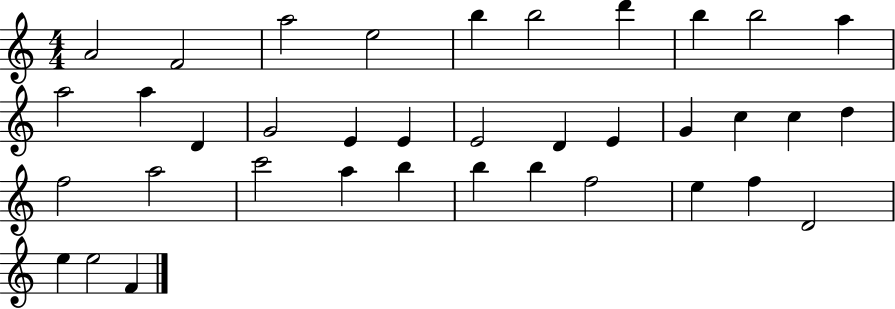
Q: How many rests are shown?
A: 0